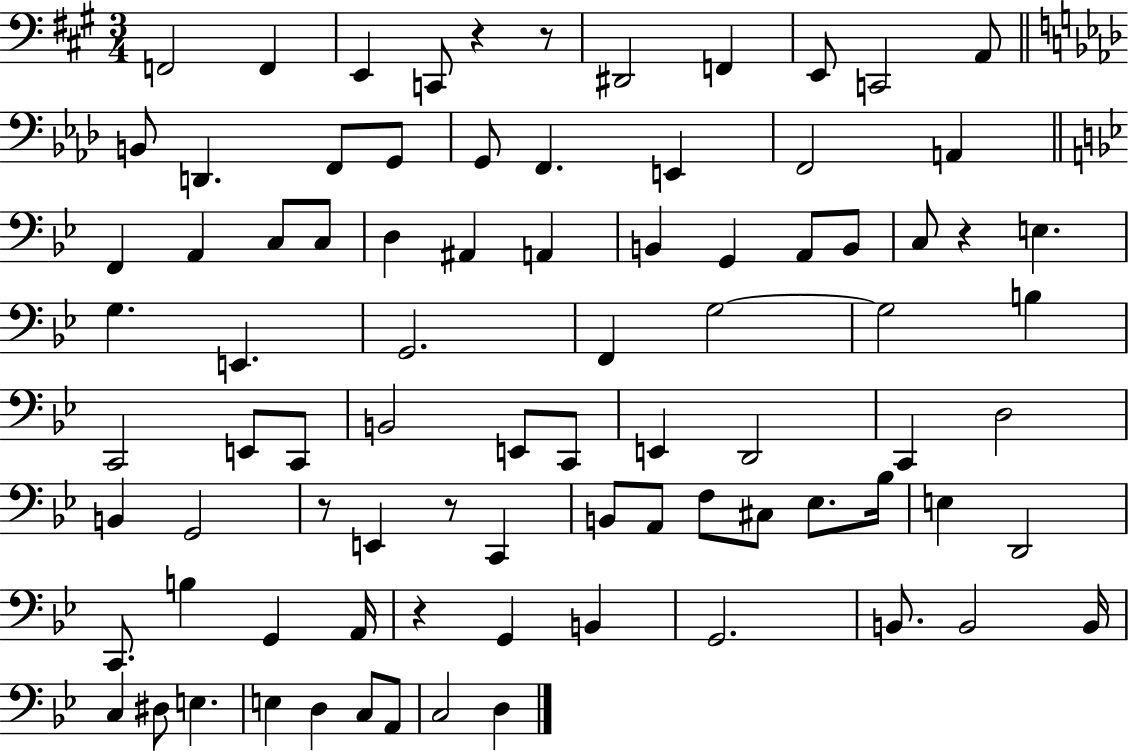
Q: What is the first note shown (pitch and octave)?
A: F2